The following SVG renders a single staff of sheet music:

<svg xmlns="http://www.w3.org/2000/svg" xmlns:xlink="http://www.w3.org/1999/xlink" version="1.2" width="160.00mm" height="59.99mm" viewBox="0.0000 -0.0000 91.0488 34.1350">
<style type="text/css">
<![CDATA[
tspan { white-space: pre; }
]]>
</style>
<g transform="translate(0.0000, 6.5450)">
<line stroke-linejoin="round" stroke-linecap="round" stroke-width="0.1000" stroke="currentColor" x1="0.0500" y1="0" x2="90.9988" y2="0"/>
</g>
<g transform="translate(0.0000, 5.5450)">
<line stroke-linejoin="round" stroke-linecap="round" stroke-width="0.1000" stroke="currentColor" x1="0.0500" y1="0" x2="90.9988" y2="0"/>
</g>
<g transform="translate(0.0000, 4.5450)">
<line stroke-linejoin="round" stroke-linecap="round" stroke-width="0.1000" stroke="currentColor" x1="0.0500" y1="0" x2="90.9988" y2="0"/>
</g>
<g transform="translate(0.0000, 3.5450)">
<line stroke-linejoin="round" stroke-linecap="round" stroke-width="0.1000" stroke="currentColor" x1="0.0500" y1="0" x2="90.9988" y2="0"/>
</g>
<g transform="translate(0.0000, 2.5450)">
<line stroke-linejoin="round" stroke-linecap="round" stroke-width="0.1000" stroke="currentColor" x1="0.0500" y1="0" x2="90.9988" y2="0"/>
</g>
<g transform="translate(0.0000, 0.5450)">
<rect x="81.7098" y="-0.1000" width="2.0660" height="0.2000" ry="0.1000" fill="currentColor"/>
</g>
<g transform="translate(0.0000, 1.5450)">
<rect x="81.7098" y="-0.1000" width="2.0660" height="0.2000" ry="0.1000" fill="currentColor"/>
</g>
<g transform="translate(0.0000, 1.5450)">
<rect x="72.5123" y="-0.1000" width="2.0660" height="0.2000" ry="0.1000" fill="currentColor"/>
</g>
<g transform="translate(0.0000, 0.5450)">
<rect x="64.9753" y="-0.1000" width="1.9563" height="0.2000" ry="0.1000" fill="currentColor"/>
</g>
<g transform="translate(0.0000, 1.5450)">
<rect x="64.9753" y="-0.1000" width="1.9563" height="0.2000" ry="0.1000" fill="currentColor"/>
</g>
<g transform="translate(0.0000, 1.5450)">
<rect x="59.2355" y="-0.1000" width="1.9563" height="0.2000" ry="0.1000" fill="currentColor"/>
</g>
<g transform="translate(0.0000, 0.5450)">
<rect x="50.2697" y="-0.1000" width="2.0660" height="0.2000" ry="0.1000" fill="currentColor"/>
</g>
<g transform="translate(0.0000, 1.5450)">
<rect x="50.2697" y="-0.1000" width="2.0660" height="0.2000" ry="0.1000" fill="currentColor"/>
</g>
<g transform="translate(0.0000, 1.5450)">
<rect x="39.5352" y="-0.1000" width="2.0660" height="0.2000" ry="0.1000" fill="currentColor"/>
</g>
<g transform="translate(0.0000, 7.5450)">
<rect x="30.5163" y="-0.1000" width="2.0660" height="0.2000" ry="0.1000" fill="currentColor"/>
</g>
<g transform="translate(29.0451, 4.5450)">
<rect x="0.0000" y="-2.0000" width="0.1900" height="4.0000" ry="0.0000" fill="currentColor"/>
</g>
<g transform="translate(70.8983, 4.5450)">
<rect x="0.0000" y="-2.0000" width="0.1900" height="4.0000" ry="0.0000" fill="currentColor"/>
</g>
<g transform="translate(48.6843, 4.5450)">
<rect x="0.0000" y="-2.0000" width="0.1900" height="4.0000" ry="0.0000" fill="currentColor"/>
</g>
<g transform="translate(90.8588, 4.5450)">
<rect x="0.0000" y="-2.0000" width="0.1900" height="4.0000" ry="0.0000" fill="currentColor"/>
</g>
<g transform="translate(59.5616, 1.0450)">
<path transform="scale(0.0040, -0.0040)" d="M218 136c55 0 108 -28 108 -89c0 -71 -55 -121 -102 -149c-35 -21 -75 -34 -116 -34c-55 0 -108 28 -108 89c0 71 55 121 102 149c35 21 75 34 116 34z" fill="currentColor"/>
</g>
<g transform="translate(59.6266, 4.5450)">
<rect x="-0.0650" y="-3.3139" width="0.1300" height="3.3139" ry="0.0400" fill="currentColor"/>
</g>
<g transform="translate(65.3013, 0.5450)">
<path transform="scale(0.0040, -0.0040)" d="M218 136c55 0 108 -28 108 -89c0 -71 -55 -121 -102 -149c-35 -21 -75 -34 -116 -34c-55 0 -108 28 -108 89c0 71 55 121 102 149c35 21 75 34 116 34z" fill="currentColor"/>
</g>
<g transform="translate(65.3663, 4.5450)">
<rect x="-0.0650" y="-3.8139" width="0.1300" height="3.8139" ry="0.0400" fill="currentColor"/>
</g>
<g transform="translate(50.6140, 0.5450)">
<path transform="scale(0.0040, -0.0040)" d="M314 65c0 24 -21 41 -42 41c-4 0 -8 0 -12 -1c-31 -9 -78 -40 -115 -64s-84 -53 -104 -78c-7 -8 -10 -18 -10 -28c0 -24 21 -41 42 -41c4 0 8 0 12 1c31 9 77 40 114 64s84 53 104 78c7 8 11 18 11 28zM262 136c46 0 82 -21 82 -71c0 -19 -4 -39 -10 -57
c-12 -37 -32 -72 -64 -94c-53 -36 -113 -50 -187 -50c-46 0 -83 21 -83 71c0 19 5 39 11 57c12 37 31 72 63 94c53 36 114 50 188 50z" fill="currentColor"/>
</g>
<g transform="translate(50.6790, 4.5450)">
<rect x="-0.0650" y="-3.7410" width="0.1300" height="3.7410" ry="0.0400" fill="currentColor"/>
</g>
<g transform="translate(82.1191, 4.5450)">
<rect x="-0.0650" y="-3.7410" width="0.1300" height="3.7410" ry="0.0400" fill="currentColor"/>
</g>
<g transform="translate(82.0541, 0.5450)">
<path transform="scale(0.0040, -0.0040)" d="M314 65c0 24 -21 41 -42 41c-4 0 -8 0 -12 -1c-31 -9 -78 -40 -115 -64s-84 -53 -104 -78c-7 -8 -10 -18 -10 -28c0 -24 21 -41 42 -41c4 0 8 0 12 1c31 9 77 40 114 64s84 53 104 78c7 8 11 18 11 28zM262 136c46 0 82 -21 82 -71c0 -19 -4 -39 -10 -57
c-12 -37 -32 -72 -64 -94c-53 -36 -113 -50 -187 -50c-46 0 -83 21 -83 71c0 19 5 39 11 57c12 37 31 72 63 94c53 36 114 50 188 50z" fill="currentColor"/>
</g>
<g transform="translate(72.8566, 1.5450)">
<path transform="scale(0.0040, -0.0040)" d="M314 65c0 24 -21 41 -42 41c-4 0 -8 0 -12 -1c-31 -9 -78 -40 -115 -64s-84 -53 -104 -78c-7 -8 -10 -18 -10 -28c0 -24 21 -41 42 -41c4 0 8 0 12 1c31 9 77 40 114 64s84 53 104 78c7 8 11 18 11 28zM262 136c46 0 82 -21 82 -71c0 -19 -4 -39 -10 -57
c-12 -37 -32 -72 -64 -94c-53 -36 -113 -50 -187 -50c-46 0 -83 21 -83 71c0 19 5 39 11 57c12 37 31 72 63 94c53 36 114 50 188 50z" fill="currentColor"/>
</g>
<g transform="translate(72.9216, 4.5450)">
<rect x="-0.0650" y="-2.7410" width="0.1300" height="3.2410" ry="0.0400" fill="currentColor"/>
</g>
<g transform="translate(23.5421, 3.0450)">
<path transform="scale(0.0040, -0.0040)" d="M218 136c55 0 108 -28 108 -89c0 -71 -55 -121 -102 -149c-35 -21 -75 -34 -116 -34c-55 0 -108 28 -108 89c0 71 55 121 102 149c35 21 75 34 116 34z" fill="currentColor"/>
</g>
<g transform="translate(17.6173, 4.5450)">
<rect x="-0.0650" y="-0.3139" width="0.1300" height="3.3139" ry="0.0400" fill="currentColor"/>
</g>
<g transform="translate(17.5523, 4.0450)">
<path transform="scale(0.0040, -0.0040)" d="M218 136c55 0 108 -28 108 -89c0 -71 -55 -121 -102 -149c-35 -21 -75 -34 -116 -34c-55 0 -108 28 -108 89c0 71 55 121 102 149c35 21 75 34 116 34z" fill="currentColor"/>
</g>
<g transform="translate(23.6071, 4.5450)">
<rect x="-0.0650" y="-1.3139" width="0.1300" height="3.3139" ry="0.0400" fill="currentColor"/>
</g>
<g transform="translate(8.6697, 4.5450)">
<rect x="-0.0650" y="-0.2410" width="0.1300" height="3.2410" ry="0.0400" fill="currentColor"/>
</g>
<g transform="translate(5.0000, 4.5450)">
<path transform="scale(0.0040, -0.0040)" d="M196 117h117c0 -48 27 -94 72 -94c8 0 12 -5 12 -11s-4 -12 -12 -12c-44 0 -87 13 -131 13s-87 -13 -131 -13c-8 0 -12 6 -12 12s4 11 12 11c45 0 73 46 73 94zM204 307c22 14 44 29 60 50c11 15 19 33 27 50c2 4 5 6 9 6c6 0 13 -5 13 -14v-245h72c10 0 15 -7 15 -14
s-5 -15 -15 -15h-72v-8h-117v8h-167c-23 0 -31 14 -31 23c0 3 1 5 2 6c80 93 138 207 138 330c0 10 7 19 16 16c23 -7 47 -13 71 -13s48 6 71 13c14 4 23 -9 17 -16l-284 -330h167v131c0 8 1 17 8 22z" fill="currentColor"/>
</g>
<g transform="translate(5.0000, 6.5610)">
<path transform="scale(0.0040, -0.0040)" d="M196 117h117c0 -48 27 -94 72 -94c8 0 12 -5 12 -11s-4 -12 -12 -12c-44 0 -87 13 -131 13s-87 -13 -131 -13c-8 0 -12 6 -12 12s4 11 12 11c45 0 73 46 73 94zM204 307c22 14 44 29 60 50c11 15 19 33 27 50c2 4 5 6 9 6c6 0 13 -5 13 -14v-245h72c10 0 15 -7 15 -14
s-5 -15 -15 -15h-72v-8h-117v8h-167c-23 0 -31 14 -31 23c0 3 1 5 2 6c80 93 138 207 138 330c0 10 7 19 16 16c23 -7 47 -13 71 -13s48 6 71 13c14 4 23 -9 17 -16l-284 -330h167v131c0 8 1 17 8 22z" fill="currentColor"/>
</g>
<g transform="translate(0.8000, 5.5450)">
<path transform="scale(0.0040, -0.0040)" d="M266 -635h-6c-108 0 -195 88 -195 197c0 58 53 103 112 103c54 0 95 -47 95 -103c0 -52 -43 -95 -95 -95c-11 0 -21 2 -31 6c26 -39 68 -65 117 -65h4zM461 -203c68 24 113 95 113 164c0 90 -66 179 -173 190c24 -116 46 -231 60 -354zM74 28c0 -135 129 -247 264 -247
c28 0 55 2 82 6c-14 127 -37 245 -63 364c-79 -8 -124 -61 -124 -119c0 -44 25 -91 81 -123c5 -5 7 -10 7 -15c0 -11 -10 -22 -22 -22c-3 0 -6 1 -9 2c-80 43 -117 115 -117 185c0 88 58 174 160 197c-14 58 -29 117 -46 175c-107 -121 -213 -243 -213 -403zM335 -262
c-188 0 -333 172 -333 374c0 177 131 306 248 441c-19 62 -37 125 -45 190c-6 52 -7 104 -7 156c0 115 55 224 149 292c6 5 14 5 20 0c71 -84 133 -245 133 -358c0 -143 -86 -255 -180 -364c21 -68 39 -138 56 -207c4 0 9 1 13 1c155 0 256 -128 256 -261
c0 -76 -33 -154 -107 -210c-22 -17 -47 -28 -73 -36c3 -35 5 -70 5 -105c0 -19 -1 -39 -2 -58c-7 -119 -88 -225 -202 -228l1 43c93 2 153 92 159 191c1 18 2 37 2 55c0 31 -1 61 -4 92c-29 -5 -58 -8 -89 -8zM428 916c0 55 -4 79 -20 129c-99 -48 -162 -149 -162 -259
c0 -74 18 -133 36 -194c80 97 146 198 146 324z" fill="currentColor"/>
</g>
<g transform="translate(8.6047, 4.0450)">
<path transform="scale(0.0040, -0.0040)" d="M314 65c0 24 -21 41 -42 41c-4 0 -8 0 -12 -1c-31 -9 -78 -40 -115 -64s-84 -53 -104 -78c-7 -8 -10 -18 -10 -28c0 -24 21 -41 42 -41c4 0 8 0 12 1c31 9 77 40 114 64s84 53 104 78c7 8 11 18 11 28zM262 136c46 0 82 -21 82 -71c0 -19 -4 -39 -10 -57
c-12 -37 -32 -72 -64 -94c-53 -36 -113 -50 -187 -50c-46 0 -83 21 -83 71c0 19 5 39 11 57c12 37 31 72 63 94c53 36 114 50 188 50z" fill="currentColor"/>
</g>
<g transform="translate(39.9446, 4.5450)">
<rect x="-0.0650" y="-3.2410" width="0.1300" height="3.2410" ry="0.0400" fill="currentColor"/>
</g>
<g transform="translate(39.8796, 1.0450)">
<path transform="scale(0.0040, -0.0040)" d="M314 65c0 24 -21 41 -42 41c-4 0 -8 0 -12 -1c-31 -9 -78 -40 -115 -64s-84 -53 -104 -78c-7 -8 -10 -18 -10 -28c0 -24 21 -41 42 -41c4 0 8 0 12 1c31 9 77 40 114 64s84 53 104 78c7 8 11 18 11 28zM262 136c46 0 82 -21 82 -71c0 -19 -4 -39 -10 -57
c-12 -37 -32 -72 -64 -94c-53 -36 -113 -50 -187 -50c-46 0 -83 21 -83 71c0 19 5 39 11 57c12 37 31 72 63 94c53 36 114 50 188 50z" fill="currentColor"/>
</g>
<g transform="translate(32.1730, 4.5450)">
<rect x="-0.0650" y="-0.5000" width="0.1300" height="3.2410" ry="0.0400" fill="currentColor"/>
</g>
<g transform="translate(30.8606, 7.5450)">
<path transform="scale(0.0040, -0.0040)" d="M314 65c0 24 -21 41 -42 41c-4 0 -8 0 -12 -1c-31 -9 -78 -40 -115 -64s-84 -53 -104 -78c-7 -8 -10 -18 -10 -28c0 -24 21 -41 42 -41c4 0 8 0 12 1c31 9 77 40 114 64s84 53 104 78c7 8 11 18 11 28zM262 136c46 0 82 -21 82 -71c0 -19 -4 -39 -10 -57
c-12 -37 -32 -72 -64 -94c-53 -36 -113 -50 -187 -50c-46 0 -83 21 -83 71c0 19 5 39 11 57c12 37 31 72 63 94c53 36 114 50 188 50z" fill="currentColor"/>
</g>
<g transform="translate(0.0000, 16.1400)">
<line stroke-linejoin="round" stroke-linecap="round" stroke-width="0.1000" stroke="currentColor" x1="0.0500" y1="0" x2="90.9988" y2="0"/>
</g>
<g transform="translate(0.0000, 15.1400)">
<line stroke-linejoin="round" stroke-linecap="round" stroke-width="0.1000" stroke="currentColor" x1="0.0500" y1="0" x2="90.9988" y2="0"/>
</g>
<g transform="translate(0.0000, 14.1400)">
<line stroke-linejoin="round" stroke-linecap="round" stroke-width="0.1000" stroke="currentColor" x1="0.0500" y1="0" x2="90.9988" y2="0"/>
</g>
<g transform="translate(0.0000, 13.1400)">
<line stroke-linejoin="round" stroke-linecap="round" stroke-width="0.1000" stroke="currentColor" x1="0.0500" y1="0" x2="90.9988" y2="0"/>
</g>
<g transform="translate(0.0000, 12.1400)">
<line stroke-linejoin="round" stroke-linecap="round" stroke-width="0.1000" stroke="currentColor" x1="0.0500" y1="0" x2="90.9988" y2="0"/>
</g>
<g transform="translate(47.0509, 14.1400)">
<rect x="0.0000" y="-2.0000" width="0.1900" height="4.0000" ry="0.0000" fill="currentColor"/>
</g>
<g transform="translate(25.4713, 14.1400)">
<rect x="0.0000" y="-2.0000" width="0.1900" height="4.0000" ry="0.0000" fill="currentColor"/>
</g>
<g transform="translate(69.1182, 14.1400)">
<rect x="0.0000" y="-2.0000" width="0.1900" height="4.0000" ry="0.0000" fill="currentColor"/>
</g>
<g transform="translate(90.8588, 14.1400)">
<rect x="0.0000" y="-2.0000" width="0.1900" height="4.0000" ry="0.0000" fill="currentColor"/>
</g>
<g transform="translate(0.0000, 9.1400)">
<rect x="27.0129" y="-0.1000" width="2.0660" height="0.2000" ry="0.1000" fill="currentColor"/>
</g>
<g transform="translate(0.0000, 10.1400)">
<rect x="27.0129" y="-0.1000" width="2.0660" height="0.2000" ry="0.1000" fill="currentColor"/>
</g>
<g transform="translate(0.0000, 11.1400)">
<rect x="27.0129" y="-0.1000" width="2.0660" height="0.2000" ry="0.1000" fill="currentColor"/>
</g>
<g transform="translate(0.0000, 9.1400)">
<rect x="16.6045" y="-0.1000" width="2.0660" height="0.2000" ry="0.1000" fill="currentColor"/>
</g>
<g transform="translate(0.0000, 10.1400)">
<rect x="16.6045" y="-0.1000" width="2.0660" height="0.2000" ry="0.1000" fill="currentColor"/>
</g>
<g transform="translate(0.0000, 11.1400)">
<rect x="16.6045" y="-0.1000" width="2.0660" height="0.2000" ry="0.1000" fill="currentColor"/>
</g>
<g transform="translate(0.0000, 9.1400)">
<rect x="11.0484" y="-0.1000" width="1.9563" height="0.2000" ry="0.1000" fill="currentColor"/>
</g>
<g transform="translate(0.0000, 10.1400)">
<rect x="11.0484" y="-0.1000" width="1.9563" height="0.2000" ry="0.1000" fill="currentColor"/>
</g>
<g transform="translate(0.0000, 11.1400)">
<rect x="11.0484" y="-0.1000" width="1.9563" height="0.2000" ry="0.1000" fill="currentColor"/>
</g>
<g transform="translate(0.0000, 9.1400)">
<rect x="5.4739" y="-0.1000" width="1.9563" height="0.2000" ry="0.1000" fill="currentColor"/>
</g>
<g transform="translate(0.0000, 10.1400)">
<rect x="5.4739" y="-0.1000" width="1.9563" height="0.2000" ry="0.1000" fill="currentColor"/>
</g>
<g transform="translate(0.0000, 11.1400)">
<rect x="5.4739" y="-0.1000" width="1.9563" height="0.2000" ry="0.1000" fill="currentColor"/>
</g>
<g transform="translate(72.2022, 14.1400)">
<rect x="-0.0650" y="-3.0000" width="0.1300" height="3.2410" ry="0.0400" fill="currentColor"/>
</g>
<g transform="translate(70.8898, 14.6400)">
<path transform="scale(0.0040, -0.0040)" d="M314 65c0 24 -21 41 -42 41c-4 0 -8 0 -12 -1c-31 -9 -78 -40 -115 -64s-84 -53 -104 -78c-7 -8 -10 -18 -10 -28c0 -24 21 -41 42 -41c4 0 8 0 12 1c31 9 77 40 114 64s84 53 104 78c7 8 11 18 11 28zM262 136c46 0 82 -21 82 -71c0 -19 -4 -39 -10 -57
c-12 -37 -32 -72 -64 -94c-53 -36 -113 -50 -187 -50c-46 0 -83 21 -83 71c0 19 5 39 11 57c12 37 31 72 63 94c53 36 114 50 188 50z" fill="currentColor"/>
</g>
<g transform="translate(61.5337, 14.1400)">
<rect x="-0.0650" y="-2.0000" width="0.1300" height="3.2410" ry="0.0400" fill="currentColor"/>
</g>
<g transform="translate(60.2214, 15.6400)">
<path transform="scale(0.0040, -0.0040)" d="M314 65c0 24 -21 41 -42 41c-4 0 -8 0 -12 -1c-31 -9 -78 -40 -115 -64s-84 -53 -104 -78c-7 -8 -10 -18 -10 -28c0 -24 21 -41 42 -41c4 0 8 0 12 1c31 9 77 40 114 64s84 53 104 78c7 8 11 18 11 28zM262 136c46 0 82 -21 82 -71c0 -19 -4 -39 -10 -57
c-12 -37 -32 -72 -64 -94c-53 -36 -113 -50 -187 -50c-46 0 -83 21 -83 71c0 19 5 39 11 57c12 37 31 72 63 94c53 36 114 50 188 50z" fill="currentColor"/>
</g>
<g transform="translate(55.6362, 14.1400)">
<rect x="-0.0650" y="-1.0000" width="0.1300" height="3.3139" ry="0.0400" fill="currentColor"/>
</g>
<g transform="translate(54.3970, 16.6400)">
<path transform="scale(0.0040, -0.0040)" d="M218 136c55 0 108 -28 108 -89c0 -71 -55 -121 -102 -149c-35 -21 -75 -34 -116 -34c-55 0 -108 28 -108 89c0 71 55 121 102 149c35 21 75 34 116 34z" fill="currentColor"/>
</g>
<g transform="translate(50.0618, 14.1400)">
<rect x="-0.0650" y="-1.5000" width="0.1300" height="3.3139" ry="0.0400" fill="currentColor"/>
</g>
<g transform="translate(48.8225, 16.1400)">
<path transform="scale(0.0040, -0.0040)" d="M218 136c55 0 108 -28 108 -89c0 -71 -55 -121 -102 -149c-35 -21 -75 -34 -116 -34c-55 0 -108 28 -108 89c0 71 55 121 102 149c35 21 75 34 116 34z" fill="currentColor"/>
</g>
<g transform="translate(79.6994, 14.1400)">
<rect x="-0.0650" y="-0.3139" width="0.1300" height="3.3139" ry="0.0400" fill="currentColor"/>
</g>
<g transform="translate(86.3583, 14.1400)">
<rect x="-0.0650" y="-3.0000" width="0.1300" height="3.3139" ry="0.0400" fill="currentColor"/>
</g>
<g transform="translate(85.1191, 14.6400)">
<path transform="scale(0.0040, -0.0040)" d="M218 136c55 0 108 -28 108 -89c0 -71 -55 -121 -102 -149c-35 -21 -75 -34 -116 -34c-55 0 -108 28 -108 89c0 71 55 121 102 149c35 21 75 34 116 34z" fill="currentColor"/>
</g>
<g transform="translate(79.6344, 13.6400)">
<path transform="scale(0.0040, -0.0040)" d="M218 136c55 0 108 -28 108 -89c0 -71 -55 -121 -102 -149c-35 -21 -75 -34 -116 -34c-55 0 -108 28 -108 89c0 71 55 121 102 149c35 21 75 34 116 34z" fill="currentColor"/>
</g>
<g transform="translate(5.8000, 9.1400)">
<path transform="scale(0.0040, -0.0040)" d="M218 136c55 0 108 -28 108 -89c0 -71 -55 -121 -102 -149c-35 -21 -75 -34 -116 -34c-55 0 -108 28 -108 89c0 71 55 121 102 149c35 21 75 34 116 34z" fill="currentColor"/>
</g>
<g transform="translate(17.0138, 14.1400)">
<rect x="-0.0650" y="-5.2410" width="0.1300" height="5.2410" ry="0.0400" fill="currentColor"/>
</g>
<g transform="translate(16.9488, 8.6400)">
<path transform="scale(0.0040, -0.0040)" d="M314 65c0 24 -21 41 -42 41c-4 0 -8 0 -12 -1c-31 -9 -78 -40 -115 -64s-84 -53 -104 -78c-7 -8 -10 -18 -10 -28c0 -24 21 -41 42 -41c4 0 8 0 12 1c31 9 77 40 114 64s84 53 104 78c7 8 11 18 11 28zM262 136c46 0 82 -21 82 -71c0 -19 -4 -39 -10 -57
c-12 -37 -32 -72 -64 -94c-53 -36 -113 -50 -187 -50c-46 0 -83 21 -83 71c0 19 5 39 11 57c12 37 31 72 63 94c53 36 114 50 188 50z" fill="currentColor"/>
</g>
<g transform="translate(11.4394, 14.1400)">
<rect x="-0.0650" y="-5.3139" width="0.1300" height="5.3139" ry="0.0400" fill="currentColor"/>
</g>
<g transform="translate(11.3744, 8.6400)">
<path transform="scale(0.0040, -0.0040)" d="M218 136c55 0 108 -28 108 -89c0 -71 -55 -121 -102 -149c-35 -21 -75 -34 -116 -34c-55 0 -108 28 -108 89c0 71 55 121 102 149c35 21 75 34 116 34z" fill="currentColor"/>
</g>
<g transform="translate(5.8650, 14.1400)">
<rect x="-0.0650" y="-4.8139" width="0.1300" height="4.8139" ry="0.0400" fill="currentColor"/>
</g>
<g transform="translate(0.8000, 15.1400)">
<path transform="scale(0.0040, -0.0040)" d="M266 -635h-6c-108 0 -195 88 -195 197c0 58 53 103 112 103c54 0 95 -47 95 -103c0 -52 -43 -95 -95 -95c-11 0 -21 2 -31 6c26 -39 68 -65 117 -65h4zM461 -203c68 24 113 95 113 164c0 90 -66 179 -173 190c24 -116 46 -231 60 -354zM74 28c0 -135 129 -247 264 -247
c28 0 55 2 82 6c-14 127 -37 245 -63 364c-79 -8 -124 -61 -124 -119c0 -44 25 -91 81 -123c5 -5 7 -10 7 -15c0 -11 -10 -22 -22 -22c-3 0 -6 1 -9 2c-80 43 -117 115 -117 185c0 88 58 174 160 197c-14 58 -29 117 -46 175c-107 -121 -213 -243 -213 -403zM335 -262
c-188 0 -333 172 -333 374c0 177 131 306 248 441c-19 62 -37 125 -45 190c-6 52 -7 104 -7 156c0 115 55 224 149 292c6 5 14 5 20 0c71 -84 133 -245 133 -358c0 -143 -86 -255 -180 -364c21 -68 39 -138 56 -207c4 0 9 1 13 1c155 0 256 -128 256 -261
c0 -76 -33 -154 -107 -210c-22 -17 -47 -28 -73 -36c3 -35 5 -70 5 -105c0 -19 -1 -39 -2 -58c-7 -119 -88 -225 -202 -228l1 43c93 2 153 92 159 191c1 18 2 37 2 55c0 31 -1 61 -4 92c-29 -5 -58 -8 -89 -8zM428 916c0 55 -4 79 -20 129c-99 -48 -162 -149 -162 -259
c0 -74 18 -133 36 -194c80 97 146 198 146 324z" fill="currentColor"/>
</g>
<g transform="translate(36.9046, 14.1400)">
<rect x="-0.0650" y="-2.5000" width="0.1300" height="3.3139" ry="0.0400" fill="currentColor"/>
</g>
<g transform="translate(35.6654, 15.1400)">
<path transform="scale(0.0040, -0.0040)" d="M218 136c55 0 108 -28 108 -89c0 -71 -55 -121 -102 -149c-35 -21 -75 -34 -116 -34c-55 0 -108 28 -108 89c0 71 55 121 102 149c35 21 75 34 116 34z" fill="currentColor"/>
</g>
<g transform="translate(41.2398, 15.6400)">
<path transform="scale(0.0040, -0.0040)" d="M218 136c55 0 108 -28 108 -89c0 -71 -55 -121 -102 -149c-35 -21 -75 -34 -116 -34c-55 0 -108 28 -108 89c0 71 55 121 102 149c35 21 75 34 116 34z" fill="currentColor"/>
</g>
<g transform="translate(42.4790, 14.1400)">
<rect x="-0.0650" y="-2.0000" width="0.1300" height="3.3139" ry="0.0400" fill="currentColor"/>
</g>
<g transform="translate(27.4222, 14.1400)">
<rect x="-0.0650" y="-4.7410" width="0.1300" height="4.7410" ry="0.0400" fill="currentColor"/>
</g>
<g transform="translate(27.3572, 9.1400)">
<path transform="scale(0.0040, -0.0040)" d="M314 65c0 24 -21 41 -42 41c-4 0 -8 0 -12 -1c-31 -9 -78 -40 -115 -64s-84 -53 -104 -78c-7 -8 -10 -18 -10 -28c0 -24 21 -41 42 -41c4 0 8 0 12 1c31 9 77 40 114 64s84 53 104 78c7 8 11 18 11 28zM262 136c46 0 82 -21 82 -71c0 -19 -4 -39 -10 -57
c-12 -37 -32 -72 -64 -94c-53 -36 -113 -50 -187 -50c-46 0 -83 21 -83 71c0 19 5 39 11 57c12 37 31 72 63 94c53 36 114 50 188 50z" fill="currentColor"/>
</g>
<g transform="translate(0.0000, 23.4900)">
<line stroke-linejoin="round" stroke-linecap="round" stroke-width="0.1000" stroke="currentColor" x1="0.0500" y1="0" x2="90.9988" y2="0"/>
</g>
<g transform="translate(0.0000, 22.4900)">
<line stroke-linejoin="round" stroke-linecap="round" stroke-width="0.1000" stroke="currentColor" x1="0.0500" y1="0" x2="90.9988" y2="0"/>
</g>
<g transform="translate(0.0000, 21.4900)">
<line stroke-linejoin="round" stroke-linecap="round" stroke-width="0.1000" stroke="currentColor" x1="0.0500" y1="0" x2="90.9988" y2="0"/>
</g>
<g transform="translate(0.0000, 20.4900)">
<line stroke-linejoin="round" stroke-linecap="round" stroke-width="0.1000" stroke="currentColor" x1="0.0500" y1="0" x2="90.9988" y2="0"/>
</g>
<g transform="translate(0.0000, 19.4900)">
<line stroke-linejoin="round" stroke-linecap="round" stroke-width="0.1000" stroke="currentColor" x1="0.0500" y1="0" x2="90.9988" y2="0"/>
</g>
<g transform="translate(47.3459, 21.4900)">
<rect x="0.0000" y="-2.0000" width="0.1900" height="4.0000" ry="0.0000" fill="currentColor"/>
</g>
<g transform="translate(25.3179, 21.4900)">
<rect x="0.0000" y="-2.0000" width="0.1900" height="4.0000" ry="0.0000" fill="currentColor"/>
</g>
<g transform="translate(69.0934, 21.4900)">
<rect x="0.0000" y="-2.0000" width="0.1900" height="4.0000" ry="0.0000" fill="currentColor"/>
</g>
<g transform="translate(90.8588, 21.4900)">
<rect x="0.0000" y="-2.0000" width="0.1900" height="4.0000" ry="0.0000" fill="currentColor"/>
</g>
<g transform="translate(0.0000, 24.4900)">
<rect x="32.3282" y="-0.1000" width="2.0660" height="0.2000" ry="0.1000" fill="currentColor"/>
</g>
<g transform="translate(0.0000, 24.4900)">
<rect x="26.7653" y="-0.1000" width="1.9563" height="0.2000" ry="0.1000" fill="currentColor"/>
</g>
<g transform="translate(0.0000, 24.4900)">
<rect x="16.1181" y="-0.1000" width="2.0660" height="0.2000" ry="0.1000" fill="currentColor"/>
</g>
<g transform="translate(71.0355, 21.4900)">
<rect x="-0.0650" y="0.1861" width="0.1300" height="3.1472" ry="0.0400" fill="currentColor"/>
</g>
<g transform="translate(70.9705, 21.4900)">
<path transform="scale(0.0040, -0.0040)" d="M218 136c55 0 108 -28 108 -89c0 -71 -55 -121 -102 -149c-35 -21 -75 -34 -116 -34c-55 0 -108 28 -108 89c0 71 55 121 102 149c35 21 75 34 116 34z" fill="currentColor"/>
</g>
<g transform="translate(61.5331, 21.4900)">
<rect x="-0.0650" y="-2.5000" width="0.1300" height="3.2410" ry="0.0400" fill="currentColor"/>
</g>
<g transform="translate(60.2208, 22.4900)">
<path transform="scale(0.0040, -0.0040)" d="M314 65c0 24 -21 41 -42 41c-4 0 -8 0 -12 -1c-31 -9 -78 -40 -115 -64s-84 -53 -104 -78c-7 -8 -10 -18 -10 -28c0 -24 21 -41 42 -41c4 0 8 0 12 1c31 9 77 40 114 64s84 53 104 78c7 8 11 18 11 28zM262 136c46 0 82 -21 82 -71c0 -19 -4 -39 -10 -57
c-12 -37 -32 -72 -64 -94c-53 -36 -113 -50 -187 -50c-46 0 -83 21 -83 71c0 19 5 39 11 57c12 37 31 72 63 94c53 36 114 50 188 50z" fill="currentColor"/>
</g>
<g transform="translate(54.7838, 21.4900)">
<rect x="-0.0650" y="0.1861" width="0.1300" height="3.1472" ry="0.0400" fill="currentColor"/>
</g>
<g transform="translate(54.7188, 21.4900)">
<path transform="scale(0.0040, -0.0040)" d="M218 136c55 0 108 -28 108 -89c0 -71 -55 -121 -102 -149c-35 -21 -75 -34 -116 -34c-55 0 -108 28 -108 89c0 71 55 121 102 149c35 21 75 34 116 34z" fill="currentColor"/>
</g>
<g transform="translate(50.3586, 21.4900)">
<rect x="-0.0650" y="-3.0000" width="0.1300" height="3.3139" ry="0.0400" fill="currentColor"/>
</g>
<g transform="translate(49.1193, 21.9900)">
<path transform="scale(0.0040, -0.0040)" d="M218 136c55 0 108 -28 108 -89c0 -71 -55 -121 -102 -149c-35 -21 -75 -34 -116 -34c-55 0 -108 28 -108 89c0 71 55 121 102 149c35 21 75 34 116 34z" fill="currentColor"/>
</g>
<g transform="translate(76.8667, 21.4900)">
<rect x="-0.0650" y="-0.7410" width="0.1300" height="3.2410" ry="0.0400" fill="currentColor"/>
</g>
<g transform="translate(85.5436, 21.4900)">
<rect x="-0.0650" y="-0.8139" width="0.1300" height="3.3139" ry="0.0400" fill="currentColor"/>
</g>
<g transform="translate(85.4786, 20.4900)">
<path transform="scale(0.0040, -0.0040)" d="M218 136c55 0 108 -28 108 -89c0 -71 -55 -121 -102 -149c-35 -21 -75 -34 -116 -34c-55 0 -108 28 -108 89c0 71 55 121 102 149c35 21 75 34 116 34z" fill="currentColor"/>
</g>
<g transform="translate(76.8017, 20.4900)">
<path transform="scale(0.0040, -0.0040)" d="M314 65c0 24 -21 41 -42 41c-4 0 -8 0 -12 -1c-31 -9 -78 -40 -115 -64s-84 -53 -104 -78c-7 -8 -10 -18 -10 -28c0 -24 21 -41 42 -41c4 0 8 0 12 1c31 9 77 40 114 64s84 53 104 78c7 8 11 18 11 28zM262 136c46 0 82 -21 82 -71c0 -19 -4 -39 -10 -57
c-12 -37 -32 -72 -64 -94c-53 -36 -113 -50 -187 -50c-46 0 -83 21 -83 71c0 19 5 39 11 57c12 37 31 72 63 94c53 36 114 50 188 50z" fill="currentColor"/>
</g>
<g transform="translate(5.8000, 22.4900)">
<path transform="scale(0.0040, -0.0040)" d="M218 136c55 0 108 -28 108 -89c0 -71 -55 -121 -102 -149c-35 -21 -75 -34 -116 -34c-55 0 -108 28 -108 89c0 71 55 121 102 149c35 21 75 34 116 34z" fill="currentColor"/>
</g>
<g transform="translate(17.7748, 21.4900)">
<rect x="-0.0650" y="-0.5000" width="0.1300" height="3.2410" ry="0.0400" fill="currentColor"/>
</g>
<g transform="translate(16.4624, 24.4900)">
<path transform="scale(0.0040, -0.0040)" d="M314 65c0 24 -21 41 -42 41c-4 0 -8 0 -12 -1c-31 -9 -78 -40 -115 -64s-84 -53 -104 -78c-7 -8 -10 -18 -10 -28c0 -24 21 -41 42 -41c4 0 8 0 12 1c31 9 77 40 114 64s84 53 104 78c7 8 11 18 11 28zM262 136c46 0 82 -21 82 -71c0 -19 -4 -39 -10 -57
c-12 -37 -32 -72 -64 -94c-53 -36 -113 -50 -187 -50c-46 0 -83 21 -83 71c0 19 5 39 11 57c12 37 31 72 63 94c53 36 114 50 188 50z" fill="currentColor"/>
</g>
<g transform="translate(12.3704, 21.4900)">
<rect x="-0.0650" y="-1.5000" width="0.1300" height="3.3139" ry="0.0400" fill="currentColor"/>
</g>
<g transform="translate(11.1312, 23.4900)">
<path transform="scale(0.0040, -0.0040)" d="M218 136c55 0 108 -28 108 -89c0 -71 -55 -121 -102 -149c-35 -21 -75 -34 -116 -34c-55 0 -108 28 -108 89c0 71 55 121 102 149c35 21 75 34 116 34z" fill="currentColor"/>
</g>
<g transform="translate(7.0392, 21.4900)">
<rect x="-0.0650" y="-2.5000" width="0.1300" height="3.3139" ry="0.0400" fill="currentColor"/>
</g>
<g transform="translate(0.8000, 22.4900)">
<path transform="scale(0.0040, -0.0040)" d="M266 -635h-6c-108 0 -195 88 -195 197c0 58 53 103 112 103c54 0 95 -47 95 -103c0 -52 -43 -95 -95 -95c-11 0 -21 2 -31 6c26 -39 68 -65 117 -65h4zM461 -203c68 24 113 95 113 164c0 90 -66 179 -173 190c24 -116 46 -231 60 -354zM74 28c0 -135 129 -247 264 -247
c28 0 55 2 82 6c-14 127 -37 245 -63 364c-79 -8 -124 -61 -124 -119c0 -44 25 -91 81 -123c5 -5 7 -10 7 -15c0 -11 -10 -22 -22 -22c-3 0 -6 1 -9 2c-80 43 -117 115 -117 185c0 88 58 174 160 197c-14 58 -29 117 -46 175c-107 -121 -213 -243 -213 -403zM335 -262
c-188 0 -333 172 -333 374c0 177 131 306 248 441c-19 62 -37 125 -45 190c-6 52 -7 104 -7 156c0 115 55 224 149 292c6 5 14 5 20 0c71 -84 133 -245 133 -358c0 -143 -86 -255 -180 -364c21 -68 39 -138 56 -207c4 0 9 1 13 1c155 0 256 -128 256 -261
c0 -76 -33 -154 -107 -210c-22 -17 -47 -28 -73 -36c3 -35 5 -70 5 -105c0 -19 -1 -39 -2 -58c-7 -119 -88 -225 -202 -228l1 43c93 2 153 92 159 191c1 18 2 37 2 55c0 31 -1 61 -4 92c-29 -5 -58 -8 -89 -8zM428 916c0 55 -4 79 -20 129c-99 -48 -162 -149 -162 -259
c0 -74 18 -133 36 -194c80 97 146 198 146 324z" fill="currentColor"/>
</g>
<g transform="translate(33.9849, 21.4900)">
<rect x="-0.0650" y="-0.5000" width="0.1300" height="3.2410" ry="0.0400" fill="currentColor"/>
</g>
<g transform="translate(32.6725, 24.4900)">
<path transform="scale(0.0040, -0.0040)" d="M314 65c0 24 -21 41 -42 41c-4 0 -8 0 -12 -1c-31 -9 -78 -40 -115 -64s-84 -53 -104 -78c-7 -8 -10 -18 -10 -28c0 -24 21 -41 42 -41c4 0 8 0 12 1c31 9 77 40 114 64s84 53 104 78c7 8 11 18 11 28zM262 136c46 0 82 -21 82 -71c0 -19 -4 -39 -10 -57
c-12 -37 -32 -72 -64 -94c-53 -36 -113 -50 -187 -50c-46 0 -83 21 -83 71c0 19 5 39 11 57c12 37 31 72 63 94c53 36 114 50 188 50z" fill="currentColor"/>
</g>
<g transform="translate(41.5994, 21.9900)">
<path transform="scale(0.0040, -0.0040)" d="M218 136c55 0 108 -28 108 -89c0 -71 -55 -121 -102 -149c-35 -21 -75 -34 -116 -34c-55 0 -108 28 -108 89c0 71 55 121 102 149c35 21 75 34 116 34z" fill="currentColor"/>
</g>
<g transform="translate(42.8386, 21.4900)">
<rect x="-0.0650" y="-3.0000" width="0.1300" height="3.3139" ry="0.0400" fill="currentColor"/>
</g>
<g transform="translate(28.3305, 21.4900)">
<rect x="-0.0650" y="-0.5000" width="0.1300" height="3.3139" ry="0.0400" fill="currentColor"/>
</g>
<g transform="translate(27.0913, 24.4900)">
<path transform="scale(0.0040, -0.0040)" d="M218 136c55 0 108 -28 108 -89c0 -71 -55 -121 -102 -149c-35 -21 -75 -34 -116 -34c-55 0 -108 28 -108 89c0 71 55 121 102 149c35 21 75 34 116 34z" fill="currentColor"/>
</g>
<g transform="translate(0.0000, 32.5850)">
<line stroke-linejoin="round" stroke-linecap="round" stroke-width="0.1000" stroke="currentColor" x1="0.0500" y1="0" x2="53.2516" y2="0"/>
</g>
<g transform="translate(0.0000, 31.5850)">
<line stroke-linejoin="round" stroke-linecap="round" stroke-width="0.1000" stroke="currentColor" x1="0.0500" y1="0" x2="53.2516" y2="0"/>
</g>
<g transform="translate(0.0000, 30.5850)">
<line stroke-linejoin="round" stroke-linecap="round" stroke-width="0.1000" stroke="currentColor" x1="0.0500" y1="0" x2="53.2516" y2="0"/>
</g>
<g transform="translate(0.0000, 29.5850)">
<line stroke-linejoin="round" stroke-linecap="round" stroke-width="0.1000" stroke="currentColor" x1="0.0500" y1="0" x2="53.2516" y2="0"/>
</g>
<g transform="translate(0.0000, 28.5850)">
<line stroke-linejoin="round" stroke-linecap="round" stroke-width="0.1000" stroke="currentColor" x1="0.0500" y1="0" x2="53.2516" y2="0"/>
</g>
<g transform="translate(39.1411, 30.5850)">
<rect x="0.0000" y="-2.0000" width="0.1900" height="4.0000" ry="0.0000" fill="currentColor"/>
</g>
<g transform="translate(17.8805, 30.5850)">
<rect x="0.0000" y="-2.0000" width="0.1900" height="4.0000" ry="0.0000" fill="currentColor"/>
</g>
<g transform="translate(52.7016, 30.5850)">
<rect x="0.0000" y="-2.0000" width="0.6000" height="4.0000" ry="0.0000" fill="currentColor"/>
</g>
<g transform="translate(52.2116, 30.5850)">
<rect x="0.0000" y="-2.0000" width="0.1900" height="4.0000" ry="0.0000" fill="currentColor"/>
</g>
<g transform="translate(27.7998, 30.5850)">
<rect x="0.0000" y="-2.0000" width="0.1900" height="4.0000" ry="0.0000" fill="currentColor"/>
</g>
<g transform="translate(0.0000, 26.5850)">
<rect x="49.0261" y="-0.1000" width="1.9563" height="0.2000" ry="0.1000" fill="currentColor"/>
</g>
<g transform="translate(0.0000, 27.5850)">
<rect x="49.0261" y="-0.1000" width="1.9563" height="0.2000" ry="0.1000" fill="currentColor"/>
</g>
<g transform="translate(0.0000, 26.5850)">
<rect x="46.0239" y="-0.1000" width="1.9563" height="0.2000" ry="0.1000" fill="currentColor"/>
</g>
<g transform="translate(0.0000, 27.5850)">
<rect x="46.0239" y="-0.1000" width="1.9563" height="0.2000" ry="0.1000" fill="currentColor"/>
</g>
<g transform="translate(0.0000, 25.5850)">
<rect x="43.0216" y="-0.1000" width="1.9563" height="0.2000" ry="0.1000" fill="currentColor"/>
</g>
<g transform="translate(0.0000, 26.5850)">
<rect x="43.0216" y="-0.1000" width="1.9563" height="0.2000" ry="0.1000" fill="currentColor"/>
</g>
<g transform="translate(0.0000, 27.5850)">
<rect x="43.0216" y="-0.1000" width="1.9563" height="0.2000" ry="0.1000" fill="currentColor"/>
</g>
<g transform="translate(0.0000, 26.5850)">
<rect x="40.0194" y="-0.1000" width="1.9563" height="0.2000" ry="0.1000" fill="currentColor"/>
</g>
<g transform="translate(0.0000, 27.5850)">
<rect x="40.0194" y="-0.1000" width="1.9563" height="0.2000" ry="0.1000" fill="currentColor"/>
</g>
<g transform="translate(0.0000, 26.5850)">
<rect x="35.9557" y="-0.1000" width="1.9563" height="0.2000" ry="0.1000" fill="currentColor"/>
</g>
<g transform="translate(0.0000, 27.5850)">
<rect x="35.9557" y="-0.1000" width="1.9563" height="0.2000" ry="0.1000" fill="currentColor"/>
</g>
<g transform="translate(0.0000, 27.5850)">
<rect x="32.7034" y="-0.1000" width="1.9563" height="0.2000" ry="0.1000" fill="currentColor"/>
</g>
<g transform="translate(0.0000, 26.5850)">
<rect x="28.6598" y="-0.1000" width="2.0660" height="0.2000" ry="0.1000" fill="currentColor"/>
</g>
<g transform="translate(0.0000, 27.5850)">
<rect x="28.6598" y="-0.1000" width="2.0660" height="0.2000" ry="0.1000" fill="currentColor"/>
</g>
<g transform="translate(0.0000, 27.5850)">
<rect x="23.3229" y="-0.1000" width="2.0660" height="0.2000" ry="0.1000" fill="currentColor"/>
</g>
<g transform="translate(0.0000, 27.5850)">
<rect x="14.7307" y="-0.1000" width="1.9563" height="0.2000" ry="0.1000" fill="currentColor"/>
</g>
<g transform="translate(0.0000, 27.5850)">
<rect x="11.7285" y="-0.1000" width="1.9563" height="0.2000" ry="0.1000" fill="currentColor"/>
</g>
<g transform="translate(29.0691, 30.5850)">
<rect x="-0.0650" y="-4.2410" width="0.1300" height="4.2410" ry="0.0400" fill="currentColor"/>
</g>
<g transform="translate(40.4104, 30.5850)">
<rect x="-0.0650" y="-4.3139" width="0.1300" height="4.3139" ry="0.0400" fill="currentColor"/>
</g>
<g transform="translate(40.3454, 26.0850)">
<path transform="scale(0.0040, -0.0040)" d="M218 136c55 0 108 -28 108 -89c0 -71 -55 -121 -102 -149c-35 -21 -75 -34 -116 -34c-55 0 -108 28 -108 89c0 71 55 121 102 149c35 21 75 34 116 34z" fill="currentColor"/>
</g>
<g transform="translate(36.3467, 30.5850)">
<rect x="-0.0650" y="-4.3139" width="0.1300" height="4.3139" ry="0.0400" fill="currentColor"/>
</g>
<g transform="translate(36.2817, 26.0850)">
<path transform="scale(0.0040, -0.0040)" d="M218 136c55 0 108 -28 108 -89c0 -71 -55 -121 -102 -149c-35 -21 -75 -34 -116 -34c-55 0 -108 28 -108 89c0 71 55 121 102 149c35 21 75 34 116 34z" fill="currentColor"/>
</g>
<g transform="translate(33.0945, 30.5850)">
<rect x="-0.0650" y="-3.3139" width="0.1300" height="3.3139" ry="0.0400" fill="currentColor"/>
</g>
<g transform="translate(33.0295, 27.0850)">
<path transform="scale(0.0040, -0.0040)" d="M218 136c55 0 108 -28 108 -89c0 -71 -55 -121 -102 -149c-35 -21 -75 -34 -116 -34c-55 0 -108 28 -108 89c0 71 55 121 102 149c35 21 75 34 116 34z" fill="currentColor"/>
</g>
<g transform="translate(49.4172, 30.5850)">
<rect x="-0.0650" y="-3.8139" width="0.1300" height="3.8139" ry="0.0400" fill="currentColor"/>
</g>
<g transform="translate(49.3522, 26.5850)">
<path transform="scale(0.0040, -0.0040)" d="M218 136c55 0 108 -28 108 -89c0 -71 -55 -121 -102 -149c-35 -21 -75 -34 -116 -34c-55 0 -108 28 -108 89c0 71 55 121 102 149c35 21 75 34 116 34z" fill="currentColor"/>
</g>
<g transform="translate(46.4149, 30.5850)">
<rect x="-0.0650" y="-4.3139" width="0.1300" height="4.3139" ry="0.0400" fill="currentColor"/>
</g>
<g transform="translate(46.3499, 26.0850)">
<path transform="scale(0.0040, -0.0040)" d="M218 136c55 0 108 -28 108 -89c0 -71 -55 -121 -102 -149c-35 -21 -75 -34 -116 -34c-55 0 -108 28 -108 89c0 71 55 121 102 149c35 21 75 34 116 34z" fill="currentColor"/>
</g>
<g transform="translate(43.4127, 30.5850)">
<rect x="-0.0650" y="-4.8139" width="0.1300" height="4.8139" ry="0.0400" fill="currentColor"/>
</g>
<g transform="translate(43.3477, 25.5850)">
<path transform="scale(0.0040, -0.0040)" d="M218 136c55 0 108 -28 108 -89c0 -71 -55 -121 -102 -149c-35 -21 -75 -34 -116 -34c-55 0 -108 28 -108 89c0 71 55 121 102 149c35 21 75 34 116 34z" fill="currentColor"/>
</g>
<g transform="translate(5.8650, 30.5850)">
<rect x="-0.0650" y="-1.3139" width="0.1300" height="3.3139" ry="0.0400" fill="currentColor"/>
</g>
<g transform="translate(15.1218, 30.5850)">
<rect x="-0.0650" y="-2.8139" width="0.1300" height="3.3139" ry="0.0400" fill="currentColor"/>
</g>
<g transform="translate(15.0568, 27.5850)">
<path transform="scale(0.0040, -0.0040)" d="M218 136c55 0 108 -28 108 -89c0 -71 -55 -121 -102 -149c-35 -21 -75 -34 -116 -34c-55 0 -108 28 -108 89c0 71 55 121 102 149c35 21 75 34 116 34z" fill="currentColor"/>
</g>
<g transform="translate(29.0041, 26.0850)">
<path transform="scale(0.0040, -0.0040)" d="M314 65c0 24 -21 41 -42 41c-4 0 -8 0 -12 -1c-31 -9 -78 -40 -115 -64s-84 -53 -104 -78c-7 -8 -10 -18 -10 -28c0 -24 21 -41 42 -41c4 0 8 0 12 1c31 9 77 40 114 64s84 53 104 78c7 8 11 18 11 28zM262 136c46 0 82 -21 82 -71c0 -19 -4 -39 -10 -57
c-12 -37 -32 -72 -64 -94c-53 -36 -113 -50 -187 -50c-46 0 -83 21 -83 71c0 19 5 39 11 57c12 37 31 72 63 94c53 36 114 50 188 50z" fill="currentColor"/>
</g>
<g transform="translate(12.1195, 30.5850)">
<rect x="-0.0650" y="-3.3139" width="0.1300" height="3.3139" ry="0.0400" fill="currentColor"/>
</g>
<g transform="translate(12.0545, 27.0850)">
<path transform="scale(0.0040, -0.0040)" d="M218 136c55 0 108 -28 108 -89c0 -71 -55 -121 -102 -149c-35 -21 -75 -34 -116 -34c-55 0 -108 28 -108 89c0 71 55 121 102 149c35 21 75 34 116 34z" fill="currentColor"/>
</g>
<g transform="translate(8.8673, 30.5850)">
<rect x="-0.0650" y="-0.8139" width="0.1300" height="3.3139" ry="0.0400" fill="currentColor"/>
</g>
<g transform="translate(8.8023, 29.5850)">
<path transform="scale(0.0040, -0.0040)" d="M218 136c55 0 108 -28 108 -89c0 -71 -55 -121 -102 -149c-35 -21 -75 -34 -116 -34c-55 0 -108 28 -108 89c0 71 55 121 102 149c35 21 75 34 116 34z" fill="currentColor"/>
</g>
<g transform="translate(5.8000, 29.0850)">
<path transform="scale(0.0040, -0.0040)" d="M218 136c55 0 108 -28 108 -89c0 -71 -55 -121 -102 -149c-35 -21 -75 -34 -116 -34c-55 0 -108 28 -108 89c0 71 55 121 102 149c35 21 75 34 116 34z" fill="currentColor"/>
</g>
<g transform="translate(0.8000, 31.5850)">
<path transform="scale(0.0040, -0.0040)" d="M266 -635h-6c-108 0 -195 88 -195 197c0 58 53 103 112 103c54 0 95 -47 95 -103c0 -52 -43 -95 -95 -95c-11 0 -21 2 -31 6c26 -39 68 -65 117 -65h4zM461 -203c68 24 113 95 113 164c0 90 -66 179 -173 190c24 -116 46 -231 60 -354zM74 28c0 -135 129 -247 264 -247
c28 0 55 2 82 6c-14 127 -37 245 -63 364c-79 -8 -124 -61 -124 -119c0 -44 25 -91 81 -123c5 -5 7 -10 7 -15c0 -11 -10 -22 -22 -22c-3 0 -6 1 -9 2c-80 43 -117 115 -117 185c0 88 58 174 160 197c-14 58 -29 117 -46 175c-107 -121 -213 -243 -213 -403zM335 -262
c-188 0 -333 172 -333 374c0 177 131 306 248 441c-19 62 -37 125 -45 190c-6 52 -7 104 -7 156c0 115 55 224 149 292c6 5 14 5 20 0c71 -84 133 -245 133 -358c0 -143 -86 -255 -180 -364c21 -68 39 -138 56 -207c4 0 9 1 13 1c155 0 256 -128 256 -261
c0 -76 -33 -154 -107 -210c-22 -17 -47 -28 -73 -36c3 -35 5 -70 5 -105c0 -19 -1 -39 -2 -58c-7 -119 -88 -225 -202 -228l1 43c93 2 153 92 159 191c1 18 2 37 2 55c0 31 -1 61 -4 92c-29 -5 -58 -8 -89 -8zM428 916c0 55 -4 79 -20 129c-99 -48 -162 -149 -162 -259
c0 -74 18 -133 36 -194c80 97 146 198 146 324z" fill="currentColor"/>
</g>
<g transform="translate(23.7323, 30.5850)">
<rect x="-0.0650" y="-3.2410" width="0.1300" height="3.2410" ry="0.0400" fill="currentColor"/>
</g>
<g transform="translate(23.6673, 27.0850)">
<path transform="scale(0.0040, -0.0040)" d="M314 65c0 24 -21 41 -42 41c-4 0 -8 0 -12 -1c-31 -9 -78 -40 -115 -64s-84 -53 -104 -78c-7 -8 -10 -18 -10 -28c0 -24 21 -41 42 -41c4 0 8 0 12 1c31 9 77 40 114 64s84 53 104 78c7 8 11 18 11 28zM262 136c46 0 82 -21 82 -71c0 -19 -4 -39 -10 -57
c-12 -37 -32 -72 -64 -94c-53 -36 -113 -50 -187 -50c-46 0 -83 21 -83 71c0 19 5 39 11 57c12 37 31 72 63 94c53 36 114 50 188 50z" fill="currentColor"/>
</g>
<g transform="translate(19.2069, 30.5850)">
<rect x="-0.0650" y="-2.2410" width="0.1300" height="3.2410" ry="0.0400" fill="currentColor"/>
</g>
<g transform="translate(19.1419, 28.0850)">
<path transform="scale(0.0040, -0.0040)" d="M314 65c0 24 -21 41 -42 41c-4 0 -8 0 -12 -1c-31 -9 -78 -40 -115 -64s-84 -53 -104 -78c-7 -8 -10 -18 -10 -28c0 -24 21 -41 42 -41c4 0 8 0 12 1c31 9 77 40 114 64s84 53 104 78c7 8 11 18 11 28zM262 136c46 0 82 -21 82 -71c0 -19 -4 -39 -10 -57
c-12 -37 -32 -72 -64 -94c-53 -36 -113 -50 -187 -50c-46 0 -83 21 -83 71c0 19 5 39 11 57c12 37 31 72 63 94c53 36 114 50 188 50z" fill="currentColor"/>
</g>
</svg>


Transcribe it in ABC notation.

X:1
T:
M:4/4
L:1/8
K:C
c4 c2 e2 | C4 b4 | c'4 b2 c'2 | a4 c'4 |
e'2 f'2 f'4 | e'4 G2 F2 | E2 D2 F4 | A4 c2 A2 |
G2 E2 C4 | C2 C4 A2 | A2 B2 G4 | B2 d4 d2 |
e2 d2 b2 a2 | g4 b4 | d'4 b2 d'2 | d'2 e'2 d'2 c'2 |]